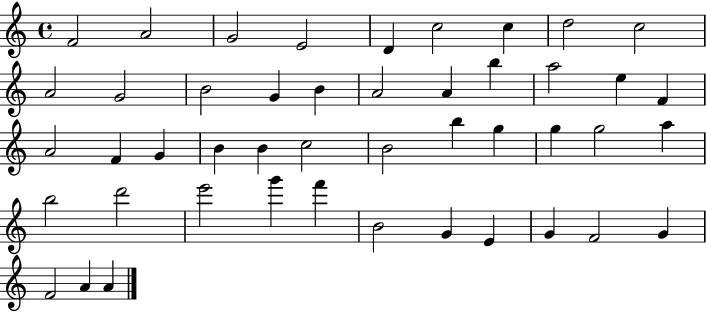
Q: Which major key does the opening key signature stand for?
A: C major